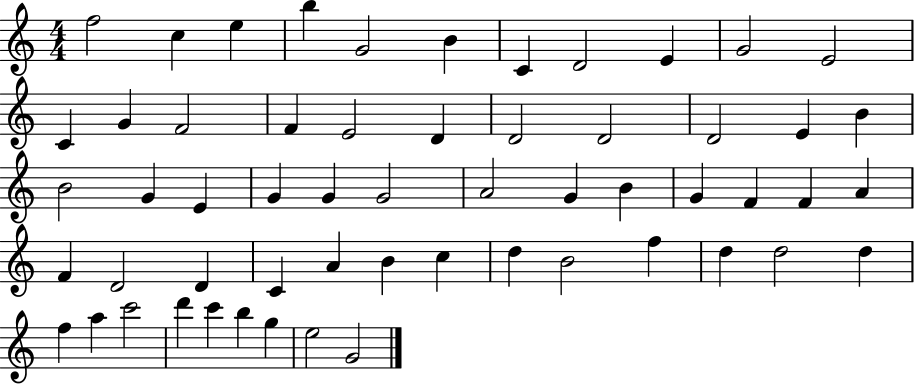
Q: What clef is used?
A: treble